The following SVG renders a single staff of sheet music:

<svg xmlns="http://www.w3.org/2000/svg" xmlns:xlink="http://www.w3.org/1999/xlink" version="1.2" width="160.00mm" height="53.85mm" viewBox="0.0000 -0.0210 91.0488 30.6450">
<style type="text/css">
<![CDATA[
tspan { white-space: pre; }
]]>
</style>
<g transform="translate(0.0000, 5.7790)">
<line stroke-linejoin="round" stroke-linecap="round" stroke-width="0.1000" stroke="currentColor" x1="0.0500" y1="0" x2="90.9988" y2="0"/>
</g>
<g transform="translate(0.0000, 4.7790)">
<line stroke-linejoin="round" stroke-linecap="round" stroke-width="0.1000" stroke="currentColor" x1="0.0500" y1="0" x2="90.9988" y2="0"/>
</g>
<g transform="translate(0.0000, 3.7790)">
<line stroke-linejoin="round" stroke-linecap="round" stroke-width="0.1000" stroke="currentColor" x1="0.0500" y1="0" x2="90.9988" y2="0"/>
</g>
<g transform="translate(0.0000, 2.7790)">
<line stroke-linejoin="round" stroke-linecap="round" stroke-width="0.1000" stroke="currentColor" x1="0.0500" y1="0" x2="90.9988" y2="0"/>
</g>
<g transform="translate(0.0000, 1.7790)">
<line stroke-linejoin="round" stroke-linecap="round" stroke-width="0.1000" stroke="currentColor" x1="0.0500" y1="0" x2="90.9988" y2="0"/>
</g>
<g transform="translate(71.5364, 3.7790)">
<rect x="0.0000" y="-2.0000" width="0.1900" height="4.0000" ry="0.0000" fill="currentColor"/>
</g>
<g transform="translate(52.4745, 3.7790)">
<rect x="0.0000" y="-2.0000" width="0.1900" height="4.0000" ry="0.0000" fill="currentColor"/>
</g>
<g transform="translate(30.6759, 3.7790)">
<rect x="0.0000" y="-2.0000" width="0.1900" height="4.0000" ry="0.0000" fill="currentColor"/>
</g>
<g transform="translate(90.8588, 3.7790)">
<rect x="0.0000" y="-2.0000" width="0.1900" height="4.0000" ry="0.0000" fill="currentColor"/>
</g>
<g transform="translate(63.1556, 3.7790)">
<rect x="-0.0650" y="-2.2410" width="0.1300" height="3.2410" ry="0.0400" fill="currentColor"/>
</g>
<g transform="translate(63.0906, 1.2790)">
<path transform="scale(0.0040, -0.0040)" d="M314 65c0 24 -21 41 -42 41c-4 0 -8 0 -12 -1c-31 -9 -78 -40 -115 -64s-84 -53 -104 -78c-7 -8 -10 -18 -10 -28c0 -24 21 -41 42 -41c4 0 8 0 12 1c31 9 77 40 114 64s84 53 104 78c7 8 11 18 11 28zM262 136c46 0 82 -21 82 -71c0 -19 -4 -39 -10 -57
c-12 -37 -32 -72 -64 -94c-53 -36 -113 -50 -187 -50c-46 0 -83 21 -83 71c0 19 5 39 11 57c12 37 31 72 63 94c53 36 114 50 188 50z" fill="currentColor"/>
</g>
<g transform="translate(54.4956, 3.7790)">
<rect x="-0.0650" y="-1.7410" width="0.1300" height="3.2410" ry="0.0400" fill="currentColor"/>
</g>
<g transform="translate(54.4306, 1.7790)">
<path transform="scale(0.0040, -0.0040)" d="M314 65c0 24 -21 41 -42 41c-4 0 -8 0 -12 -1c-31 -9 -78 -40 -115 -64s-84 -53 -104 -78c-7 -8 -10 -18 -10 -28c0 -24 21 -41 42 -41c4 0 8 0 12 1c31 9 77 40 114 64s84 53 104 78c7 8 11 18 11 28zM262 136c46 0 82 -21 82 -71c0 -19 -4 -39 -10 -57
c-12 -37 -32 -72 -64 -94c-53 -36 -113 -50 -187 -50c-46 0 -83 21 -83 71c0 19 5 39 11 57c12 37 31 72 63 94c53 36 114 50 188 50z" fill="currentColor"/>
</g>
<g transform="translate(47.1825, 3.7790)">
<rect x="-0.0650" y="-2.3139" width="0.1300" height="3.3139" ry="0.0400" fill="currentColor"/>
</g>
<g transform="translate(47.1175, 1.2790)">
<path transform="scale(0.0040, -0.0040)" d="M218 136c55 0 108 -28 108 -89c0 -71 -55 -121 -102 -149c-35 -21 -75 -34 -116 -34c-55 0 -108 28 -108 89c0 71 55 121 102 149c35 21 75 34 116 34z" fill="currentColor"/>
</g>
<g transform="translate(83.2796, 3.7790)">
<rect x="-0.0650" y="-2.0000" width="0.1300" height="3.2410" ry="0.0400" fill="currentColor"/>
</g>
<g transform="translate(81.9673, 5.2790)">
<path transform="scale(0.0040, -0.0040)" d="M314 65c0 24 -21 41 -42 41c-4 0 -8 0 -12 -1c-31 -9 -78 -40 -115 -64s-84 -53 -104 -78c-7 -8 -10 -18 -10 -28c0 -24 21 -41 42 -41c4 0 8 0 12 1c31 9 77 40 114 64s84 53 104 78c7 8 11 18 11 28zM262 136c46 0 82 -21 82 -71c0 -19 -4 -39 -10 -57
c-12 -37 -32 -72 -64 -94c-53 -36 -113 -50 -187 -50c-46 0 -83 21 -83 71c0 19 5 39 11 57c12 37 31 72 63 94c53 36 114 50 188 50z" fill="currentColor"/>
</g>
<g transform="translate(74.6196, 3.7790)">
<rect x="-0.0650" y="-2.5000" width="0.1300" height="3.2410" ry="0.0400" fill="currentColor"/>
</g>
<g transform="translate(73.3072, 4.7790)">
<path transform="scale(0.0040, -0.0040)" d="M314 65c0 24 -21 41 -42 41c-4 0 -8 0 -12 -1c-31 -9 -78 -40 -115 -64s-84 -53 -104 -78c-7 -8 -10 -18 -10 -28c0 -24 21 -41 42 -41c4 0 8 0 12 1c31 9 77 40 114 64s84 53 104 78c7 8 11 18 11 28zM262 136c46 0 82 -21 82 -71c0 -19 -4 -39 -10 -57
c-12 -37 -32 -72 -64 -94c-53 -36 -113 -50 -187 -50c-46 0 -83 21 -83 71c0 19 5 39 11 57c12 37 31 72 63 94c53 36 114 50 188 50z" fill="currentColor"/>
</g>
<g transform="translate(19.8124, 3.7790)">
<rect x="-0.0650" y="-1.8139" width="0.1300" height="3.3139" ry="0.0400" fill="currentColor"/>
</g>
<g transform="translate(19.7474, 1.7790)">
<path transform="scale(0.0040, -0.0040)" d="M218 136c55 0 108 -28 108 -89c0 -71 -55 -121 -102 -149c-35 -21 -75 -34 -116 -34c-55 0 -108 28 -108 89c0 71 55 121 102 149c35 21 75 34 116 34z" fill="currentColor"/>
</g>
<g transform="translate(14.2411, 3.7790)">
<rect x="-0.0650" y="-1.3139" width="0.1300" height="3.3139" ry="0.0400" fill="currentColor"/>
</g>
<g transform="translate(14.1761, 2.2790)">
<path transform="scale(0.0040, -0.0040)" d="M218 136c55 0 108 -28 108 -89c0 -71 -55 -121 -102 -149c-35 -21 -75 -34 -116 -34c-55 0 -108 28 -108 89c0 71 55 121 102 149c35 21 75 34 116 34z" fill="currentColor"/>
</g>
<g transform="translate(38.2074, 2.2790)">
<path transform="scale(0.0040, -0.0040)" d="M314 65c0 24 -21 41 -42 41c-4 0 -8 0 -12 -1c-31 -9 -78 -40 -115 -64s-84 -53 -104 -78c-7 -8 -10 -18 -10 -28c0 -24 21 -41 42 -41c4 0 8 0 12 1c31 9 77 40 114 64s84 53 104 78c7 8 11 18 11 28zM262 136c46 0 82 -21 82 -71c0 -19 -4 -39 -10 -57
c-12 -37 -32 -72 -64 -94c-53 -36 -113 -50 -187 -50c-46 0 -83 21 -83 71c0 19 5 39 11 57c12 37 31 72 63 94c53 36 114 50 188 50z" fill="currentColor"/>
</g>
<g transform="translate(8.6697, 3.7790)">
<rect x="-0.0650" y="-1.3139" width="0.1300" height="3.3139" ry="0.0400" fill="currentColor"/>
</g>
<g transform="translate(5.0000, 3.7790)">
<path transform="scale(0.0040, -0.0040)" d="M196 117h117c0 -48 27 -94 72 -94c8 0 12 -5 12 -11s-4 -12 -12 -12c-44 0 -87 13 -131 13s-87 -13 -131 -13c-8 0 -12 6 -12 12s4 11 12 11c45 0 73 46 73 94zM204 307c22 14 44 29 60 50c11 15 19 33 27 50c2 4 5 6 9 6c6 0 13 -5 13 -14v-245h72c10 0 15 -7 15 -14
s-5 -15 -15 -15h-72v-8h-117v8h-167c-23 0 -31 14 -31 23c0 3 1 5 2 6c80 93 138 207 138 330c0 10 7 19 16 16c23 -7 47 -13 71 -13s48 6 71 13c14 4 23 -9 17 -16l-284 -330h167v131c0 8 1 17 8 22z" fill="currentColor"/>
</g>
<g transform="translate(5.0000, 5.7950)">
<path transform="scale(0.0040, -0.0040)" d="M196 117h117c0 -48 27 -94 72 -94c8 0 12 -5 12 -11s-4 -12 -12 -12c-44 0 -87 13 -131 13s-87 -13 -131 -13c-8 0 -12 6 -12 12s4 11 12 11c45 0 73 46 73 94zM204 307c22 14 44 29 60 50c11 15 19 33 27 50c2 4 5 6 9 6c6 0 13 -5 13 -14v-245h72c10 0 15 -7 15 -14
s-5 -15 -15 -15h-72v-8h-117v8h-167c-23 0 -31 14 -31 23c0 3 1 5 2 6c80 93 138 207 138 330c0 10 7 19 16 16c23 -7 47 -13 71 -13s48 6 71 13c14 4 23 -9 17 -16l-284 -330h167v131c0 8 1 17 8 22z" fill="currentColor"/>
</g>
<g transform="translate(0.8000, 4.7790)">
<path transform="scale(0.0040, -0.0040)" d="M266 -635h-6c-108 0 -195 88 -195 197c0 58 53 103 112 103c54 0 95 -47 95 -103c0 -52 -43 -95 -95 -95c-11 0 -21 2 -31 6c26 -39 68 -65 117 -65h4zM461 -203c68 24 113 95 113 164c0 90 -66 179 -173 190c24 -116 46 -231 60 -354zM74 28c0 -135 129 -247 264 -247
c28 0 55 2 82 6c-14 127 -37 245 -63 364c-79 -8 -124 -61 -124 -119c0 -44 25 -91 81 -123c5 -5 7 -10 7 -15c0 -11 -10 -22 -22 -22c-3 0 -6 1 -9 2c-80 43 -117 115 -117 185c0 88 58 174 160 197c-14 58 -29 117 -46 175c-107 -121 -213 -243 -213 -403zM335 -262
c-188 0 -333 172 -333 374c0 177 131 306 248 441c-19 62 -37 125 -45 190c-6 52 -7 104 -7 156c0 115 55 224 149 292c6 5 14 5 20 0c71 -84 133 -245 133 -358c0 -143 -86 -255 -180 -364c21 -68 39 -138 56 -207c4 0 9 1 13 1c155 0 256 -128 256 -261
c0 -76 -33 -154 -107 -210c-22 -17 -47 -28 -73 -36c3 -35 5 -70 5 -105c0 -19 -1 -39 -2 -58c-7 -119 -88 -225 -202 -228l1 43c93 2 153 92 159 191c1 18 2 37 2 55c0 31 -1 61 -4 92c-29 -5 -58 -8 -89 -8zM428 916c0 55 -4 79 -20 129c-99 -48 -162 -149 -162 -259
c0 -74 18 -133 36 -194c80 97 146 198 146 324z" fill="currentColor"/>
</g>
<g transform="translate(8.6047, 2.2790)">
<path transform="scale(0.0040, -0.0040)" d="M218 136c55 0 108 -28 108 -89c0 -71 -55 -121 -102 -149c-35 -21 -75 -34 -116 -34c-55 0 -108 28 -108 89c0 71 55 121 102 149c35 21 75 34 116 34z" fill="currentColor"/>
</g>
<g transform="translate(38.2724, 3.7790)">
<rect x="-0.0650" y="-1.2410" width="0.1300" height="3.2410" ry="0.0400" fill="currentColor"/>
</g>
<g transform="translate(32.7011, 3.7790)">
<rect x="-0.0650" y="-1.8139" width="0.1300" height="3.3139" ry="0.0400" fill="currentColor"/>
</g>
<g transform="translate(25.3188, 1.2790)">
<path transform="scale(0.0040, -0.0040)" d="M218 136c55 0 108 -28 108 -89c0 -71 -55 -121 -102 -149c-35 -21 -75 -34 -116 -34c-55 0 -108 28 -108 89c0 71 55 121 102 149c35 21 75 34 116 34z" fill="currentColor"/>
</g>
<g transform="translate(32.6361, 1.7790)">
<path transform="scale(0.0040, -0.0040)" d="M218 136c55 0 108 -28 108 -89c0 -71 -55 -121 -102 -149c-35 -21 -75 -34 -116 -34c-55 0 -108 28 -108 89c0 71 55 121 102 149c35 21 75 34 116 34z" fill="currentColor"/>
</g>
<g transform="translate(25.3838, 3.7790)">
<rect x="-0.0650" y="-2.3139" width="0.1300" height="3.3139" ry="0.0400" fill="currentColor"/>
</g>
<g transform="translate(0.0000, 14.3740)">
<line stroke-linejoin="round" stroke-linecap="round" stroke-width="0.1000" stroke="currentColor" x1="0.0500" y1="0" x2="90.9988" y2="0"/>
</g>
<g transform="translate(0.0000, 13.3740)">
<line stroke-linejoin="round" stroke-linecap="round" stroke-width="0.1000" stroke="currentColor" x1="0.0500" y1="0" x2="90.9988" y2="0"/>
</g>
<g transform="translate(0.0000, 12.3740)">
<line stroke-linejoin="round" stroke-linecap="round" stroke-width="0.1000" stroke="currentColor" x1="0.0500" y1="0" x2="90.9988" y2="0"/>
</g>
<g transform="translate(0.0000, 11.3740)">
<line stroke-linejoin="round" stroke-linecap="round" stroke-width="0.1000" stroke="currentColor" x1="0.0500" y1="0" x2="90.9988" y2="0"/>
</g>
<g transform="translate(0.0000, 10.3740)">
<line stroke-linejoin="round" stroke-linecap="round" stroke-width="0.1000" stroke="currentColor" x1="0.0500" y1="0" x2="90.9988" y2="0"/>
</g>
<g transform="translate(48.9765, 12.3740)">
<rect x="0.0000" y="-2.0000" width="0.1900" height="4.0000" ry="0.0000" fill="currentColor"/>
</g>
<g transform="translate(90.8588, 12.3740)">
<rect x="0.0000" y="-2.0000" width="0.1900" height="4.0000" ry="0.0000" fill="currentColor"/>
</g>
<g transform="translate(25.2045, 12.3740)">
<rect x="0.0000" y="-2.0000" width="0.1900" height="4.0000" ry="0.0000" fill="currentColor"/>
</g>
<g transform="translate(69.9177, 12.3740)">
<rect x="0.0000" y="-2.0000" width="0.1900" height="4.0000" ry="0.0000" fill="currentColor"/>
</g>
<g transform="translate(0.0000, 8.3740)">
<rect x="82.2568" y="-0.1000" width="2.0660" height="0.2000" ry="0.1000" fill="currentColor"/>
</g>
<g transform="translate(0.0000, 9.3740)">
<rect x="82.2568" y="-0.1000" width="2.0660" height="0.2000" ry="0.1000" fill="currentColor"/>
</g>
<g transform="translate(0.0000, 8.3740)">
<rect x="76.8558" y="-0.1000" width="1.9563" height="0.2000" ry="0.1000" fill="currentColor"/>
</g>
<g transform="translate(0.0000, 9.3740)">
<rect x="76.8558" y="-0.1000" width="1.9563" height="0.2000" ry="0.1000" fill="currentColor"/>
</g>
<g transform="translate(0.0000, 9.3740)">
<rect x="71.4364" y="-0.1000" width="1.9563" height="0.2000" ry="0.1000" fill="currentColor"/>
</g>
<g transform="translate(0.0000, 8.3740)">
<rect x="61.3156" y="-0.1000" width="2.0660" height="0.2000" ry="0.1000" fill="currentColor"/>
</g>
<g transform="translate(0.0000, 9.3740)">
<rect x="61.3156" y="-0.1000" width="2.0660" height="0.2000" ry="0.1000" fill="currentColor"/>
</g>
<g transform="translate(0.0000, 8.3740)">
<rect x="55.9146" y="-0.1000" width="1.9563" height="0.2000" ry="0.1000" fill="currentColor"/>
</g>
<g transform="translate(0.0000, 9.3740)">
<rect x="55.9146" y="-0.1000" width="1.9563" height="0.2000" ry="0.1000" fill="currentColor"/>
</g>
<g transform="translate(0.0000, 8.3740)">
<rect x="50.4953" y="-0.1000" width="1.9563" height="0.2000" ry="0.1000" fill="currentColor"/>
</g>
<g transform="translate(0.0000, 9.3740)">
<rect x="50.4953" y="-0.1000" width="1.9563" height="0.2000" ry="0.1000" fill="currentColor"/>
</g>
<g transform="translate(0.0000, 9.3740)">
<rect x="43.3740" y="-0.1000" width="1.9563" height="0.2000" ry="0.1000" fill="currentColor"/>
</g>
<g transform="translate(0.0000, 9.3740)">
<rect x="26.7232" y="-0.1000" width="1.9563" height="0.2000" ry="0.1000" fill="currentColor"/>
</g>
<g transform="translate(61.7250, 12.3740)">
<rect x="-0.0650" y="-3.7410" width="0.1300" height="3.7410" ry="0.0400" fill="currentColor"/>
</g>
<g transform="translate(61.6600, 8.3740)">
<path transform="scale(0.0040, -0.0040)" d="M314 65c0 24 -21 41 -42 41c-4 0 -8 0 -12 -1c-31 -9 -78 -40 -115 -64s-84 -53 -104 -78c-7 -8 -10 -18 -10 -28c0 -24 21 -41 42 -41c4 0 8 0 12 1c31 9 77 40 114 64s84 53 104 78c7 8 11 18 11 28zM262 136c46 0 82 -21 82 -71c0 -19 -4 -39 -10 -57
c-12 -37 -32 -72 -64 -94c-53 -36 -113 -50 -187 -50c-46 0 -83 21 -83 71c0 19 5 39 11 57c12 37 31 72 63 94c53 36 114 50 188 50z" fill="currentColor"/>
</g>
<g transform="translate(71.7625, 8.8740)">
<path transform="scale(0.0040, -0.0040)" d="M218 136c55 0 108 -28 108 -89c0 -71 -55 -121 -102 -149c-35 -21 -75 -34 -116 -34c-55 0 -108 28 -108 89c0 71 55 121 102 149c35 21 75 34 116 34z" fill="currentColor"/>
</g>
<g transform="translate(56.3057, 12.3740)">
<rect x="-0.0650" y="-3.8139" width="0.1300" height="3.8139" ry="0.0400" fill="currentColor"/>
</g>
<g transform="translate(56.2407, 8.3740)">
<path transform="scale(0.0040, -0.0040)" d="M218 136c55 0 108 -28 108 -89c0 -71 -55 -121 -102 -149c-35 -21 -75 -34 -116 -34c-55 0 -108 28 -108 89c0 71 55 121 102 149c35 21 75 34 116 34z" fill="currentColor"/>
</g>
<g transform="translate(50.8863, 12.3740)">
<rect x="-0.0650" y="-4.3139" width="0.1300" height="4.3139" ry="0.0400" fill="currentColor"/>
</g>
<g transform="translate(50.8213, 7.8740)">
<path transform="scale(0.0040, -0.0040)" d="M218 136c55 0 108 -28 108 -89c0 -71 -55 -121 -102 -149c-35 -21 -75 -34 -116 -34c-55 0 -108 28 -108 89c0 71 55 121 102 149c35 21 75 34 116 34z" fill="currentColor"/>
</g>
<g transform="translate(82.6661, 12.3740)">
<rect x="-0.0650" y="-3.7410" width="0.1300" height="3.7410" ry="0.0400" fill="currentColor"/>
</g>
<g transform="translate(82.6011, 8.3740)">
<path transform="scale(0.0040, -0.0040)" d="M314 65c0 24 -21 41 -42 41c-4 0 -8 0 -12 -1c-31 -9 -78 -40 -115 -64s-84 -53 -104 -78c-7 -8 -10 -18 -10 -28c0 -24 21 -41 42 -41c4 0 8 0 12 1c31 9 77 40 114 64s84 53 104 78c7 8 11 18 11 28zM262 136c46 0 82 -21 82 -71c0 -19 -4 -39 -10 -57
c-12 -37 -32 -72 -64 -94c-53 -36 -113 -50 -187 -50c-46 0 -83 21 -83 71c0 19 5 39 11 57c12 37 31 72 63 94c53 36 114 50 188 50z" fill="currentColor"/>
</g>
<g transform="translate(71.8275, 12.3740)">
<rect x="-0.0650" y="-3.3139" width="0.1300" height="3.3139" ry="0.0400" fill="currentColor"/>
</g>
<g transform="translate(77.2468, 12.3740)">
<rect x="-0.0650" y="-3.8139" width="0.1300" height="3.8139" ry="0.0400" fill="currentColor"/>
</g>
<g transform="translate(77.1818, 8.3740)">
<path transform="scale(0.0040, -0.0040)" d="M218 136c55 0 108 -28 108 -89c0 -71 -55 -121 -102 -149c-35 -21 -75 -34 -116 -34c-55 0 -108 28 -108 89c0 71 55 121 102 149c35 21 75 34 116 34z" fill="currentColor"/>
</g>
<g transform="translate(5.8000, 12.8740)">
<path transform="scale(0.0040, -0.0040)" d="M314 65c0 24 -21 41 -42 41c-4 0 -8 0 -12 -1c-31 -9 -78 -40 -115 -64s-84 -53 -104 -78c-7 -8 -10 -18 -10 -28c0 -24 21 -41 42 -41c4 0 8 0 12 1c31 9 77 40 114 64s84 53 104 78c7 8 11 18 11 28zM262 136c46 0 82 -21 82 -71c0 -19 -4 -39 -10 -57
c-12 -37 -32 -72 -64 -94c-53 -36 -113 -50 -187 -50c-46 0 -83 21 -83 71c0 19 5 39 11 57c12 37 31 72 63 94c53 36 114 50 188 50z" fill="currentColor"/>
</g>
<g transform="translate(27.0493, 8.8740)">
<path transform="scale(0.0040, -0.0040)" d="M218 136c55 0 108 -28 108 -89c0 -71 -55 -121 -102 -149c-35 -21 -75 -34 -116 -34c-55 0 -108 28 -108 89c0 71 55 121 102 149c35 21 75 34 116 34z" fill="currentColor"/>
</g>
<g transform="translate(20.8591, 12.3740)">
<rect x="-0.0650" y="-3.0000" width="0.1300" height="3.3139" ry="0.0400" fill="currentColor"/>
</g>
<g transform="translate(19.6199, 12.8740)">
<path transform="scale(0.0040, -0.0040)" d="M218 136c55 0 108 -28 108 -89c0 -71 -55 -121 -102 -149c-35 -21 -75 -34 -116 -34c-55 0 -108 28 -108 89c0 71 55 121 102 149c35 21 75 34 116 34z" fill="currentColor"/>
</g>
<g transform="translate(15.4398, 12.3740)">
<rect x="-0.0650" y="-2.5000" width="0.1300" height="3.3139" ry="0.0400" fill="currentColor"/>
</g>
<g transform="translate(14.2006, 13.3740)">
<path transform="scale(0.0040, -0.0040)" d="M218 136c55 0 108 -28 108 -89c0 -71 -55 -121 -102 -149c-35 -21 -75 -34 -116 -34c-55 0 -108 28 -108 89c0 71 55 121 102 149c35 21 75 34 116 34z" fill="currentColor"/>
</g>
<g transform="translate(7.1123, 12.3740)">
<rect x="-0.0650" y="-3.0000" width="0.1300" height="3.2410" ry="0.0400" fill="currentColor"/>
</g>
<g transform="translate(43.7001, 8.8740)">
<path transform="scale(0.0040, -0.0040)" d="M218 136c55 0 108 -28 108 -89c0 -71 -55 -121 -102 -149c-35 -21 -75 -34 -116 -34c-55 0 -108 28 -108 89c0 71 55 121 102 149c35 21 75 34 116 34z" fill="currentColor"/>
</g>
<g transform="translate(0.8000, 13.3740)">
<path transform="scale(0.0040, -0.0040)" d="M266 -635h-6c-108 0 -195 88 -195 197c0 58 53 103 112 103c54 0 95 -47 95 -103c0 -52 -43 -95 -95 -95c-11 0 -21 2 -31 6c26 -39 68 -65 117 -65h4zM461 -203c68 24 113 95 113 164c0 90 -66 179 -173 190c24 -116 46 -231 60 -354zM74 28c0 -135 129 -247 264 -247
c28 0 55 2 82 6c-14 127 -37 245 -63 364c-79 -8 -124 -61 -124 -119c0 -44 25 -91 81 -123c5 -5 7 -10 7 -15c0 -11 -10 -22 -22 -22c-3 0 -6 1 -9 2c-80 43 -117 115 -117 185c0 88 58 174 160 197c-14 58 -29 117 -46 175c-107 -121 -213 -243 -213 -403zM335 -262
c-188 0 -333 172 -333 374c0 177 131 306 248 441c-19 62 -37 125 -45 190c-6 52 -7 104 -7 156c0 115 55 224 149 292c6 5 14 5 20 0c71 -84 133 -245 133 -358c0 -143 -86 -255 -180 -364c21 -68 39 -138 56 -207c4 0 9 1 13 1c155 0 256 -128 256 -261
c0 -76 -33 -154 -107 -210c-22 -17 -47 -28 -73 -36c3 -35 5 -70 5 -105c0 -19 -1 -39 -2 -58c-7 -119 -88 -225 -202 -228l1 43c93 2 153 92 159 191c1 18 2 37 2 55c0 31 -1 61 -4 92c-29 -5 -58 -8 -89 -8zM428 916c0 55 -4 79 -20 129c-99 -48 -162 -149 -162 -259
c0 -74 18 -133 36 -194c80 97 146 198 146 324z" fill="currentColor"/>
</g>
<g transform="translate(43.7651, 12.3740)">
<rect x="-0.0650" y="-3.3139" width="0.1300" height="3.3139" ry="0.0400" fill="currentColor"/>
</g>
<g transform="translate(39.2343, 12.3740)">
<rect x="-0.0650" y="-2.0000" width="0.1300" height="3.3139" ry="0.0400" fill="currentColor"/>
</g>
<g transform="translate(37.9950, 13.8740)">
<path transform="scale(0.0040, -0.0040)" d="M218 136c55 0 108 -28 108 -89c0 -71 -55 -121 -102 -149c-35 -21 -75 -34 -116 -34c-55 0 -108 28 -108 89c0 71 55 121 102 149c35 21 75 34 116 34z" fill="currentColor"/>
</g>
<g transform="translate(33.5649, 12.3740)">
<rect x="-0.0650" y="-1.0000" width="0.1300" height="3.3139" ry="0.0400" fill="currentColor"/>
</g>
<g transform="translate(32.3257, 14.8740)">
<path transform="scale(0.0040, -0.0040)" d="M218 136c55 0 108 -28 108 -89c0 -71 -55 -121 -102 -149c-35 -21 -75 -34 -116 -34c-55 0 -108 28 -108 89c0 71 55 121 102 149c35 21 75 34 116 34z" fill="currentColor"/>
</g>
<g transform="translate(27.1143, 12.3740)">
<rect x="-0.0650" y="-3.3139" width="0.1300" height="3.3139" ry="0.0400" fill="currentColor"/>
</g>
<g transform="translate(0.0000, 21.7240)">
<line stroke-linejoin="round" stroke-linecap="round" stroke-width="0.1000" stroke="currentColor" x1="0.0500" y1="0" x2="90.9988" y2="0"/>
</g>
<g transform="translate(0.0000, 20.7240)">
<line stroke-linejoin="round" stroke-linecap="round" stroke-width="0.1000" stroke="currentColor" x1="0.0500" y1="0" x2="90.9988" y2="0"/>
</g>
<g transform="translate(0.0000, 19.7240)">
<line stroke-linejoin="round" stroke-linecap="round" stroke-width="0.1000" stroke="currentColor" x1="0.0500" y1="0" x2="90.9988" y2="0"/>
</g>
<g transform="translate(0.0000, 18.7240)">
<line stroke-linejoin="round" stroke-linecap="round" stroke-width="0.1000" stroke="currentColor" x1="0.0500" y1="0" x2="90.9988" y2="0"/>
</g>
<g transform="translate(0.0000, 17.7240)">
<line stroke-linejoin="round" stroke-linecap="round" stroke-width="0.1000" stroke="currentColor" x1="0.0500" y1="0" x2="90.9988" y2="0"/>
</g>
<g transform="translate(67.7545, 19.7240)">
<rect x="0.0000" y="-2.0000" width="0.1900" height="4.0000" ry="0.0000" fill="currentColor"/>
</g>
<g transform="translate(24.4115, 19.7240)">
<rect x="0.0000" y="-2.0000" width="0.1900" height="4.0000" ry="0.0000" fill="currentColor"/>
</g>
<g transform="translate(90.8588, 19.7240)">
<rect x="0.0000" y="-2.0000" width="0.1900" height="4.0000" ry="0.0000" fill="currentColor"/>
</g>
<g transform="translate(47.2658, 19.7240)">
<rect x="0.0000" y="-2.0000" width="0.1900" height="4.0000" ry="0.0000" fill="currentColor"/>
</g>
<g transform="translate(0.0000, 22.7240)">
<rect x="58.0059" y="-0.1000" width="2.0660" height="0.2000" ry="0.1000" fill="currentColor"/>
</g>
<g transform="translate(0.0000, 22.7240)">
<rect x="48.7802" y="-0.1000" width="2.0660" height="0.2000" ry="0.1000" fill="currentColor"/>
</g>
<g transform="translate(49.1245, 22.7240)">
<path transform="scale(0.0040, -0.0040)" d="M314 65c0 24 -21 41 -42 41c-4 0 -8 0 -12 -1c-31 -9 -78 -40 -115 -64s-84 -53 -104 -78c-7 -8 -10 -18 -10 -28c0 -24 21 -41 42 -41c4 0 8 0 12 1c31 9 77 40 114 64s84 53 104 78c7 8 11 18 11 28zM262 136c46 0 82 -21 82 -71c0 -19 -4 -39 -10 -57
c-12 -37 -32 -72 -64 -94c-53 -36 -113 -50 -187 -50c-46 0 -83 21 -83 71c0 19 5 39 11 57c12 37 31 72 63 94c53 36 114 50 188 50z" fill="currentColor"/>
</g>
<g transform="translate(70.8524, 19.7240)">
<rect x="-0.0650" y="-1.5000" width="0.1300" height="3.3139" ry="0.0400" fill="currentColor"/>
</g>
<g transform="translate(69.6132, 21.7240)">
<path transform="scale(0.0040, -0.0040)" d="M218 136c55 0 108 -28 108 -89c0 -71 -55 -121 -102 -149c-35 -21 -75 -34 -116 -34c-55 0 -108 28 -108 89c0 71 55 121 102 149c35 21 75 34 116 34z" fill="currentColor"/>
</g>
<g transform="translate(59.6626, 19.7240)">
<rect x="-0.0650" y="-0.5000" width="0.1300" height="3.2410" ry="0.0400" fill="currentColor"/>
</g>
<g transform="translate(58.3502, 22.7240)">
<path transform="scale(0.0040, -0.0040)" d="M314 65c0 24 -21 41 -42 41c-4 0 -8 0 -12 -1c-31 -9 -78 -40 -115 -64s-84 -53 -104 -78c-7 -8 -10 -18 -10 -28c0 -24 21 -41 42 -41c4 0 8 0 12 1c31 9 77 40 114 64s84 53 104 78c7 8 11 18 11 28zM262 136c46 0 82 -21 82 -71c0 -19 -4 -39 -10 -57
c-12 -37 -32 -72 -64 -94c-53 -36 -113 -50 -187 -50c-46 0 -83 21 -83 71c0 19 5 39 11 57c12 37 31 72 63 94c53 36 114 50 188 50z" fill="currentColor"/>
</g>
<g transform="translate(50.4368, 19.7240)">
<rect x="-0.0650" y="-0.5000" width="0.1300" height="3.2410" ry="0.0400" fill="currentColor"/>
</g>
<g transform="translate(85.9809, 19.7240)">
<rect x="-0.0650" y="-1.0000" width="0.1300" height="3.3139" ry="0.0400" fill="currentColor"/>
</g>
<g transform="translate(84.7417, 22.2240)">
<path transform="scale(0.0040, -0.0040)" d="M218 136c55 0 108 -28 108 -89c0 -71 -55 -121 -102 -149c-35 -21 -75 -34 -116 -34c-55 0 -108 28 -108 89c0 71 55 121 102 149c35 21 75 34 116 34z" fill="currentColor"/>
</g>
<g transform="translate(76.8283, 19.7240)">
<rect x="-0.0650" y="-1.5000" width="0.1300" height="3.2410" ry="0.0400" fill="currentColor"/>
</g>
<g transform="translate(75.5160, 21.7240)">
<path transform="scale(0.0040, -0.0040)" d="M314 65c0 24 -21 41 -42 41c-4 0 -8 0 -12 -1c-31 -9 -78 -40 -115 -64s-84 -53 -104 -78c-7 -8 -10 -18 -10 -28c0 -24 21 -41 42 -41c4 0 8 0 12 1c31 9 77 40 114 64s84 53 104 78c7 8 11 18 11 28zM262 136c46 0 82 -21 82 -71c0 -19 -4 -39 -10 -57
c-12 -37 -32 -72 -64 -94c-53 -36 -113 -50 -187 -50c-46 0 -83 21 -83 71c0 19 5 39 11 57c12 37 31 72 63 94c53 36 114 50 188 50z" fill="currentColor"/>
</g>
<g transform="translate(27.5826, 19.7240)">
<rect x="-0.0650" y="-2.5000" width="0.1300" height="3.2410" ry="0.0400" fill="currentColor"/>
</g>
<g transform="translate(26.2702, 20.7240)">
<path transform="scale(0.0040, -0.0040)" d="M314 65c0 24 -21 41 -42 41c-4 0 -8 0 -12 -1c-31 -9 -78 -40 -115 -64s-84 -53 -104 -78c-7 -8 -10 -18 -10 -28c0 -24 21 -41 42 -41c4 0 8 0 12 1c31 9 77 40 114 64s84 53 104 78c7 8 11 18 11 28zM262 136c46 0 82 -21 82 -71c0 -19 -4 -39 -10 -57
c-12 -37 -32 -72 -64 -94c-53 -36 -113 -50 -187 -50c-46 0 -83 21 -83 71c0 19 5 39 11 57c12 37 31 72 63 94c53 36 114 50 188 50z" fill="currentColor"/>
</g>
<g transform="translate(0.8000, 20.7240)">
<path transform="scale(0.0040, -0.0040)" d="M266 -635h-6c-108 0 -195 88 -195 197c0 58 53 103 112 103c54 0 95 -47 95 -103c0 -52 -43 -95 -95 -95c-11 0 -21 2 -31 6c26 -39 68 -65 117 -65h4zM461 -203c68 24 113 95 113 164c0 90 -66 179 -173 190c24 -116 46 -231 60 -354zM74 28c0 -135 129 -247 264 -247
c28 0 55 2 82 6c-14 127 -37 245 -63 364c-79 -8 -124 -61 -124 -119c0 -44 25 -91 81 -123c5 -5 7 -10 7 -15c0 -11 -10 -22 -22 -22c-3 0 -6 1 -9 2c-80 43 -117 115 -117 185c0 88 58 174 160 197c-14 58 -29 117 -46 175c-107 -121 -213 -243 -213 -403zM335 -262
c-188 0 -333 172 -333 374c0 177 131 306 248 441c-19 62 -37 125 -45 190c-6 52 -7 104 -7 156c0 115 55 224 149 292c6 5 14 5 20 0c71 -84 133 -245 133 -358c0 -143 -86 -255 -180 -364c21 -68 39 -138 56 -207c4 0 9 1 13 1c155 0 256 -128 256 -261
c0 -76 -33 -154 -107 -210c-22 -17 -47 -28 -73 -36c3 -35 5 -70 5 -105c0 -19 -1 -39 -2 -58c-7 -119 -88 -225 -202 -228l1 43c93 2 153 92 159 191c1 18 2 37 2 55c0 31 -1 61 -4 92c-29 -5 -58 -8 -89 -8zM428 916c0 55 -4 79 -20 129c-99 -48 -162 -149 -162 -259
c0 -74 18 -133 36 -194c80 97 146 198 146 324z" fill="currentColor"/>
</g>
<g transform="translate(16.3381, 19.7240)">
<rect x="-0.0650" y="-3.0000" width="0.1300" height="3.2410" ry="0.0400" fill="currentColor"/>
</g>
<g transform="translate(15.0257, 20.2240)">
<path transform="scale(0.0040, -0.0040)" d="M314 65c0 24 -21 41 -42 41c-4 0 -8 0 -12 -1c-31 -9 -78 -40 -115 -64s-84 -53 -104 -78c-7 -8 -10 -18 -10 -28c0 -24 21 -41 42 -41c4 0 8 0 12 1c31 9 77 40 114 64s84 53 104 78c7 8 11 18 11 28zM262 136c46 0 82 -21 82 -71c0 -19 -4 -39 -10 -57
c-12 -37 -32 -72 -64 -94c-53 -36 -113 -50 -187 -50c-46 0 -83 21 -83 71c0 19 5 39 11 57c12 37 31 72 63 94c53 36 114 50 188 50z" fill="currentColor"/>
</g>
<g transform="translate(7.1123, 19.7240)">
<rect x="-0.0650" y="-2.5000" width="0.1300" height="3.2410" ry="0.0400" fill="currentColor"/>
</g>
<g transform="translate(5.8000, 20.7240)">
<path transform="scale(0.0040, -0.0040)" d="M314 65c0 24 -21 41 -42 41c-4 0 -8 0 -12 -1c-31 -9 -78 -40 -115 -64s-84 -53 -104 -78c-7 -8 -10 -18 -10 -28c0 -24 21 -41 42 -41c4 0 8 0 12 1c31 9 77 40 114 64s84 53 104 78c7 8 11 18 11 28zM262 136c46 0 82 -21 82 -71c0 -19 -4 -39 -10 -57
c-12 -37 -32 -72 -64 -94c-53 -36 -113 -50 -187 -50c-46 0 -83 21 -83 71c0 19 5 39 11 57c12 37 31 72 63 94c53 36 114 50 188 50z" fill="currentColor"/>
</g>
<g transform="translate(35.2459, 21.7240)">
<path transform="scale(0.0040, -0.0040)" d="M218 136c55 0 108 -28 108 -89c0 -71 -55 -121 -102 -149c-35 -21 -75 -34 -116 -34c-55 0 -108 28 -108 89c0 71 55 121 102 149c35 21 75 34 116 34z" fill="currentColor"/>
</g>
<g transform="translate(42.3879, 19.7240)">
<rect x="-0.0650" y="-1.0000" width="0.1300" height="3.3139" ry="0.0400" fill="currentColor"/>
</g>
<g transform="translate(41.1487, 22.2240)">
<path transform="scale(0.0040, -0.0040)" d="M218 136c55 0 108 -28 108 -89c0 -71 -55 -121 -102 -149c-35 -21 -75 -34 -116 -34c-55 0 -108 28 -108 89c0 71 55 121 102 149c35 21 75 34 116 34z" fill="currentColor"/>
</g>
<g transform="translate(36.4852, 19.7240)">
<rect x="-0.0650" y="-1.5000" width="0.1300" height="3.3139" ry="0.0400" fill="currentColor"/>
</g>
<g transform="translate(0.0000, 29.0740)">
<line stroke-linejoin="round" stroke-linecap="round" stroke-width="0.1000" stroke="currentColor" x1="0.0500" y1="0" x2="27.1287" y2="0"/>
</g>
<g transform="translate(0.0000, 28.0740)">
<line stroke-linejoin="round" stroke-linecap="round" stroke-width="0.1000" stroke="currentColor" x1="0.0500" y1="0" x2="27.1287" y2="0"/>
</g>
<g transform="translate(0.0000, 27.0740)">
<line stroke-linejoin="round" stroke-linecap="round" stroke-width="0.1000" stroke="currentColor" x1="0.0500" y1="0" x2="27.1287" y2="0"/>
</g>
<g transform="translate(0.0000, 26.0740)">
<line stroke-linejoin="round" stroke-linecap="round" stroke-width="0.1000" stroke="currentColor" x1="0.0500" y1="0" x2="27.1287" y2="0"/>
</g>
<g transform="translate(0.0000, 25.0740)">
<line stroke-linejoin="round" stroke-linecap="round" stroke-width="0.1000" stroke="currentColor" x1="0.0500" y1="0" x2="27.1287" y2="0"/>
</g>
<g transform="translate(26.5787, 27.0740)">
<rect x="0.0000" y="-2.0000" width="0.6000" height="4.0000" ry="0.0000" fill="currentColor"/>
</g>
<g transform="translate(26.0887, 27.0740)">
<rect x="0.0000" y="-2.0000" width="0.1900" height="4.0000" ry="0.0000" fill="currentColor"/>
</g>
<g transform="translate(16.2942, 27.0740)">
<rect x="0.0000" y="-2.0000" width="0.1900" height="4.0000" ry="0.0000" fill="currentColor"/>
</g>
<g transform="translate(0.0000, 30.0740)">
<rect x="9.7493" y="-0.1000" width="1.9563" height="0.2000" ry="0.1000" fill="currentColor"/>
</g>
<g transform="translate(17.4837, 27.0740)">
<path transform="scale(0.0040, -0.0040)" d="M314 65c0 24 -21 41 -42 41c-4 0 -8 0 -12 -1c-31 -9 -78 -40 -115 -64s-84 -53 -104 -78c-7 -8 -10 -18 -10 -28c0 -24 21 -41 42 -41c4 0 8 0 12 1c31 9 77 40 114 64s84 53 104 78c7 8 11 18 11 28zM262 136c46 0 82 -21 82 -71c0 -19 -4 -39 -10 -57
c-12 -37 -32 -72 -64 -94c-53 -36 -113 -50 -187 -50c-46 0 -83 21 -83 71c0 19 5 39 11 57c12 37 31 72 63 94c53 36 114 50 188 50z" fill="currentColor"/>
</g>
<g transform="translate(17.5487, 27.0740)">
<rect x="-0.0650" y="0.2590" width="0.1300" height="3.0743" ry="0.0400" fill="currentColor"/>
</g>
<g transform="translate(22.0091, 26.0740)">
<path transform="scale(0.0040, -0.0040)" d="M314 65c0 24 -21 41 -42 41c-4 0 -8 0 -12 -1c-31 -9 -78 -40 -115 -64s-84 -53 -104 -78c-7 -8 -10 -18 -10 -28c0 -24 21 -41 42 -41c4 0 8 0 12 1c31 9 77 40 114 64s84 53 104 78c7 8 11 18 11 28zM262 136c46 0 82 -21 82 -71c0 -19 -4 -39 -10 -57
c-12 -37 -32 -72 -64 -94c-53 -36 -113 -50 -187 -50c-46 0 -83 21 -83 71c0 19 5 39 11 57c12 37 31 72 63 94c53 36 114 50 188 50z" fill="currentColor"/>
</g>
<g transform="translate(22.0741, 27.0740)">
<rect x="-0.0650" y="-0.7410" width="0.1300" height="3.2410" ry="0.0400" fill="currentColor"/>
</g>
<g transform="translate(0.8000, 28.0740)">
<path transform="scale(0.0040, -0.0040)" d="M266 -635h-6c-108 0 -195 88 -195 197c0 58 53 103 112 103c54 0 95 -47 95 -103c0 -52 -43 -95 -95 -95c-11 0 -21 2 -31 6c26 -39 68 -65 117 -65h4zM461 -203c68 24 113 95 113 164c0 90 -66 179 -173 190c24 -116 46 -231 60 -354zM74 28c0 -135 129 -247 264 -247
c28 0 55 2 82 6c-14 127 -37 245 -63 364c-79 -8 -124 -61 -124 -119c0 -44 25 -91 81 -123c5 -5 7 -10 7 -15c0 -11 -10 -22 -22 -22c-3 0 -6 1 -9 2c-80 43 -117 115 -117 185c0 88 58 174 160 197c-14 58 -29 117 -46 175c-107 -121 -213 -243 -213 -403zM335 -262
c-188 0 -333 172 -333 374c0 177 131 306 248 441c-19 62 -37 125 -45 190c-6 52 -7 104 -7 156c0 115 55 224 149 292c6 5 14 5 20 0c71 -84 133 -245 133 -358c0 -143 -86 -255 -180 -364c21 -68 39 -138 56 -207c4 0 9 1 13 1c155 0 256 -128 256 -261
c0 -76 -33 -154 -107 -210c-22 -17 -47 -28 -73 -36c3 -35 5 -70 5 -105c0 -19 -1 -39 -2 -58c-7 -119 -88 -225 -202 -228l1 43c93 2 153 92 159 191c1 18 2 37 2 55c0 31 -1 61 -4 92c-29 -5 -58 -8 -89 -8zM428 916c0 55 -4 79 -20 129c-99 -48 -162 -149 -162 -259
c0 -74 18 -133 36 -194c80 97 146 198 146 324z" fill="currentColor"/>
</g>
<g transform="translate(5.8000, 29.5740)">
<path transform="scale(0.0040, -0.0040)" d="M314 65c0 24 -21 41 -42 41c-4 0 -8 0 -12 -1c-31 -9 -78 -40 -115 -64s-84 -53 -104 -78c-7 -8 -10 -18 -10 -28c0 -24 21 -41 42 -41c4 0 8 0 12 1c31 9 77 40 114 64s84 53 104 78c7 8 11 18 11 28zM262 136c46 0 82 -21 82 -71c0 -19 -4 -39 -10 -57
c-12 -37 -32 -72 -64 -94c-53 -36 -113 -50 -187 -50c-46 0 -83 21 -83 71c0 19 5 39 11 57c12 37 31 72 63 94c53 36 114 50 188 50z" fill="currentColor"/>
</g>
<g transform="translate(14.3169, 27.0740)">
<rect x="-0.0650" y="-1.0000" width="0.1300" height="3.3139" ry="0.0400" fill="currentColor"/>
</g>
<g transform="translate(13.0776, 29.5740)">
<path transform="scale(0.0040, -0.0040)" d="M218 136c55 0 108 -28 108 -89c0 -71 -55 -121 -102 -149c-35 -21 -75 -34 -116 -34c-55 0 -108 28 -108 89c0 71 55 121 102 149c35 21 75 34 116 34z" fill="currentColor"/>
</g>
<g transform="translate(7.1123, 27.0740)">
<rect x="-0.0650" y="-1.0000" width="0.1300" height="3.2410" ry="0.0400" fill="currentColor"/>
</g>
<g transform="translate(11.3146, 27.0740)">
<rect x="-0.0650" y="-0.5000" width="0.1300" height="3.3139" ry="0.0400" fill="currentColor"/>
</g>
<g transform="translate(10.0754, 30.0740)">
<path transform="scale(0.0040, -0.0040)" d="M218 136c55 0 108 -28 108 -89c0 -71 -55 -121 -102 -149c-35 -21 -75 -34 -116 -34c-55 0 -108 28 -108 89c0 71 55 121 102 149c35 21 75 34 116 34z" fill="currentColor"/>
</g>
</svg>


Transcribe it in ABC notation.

X:1
T:
M:4/4
L:1/8
K:C
e2 e2 f2 g2 | f2 e4 g2 | f4 g4 | G4 F4 |
A4 G2 A2 | b2 D2 F2 b2 | d'2 c'2 c'4 | b2 c'2 c'4 |
G4 A4 | G4 E2 D2 | C4 C4 | E2 E4 D2 |
D4 C2 D2 | B4 d4 |]